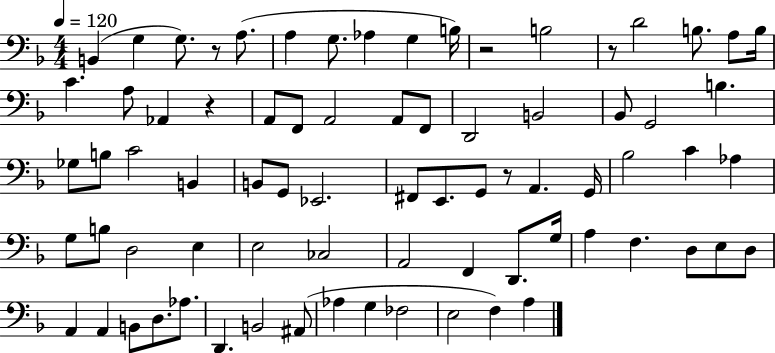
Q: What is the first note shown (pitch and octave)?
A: B2